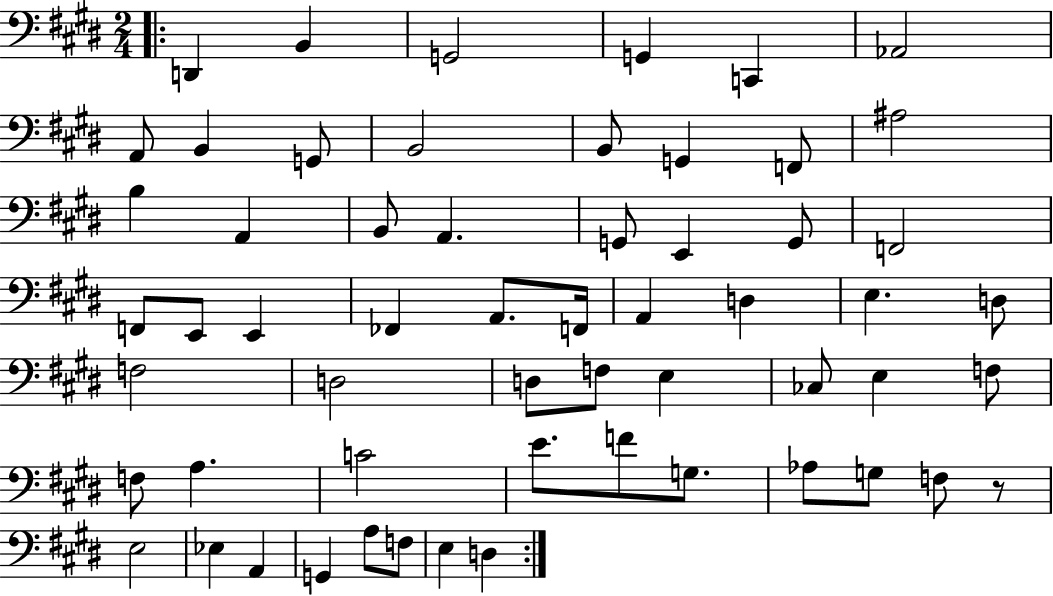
D2/q B2/q G2/h G2/q C2/q Ab2/h A2/e B2/q G2/e B2/h B2/e G2/q F2/e A#3/h B3/q A2/q B2/e A2/q. G2/e E2/q G2/e F2/h F2/e E2/e E2/q Fb2/q A2/e. F2/s A2/q D3/q E3/q. D3/e F3/h D3/h D3/e F3/e E3/q Cb3/e E3/q F3/e F3/e A3/q. C4/h E4/e. F4/e G3/e. Ab3/e G3/e F3/e R/e E3/h Eb3/q A2/q G2/q A3/e F3/e E3/q D3/q